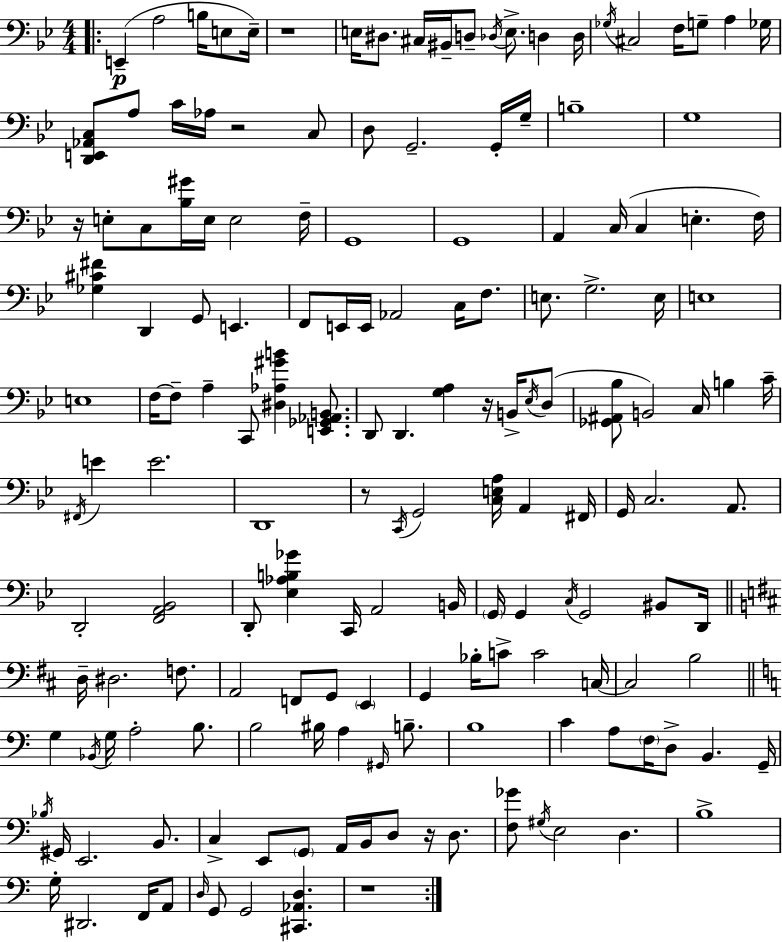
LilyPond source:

{
  \clef bass
  \numericTimeSignature
  \time 4/4
  \key bes \major
  \repeat volta 2 { \bar ".|:" e,4--(\p a2 b16 e8 e16--) | r1 | e16 dis8. cis16 bis,16-- d8-- \acciaccatura { des16 } e8.-> d4 d16 | \acciaccatura { ges16 } cis2 f16 g8-- a4 ges16 | \break <d, e, aes, c>8 a8 c'16 aes16 r2 c8 | d8 g,2.-- g,16-. g16-- | b1-- | g1 | \break r16 e8-. c8 <bes gis'>16 e16 e2 f16-- | g,1 | g,1 | a,4 c16( c4 e4.-. f16) | \break <ges cis' fis'>4 d,4 g,8 e,4. | f,8 e,16 e,16 aes,2 c16 f8. | e8. g2.-> e16 | e1 | \break e1 | f16~ f8-- a4-- c,8 <dis aes gis' b'>4 <e, ges, aes, b,>8. | d,8 d,4. <g a>4 r16 b,16-> \acciaccatura { ees16 }( d8 | <ges, ais, bes>8 b,2) c16 b4 c'16-- | \break \acciaccatura { fis,16 } e'4 e'2. | d,1 | r8 \acciaccatura { c,16 } g,2 <c e a>16 a,4 fis,16 | g,16 c2. a,8. | \break d,2-. <f, a, bes,>2 | d,8-. <ees aes b ges'>4 c,16 a,2 b,16 | \parenthesize g,16 g,4 \acciaccatura { c16 } g,2 bis,8 d,16 | \bar "||" \break \key b \minor d16-- dis2. f8. | a,2 f,8 g,8 \parenthesize e,4 | g,4 bes16-. c'8-> c'2 c16~ | c2 b2 | \break \bar "||" \break \key c \major g4 \acciaccatura { bes,16 } g16 a2-. b8. | b2 bis16 a4 \grace { gis,16 } b8.-- | b1 | c'4 a8 \parenthesize f16 d8-> b,4. g,16-- | \break \acciaccatura { bes16 } gis,16 e,2. b,8. | c4-> e,8 \parenthesize g,8 a,16 b,16 d8 r16 d8. | <f ges'>8 \acciaccatura { gis16 } e2 d4. | b1-> | \break g16-. dis,2. f,16 a,8 | \grace { d16 } g,8 g,2 <cis, aes, d>4. | r1 | }
}